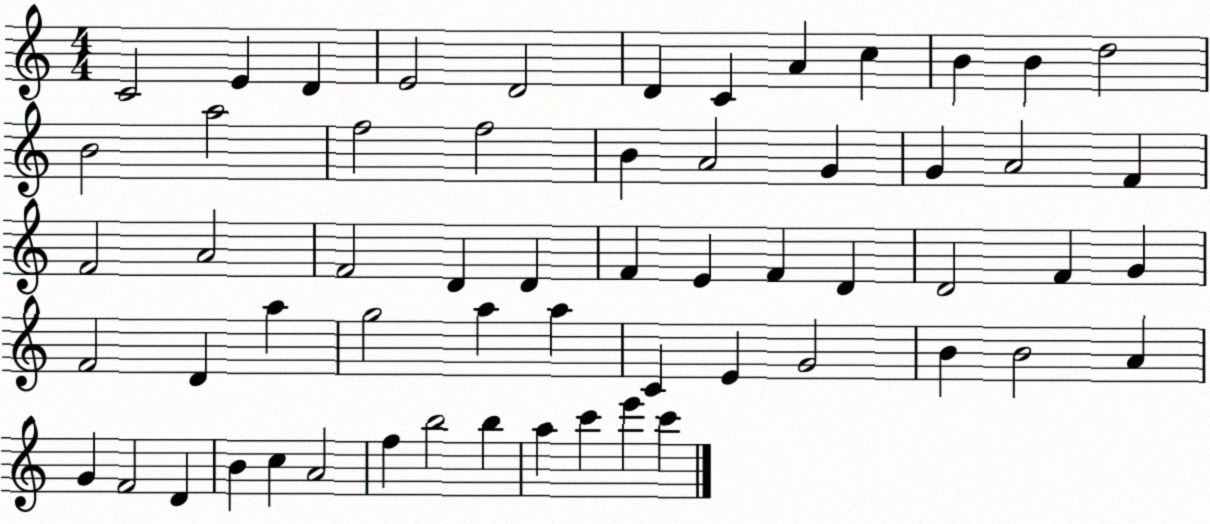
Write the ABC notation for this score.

X:1
T:
M:4/4
L:1/8
K:C
C4 E2 D2 | E4 D4 | D2 C2 A2 c2 | B2 B2 d4 |
B4 a4 | f4 f4 | B2 A4 G2 | G2 A4 F2 |
F4 A4 | F4 D2 D2 | F2 E2 F2 D2 | D4 F2 G2 |
F4 D2 a2 | g4 a2 a2 | C2 E2 G4 | B2 B4 A2 |
G2 F4 D2 | B2 c2 A4 | f2 b4 b2 | a2 c'2 e'2 c'2 |]